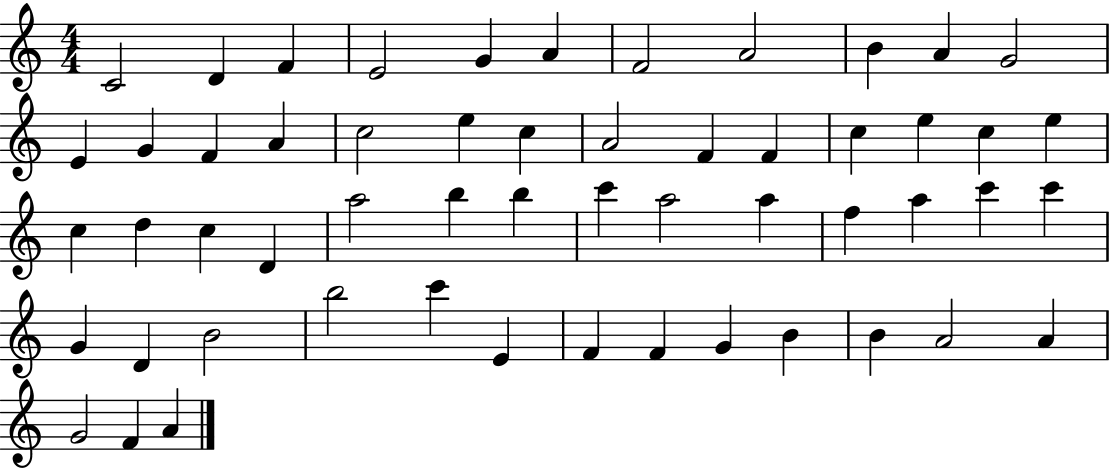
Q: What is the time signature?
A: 4/4